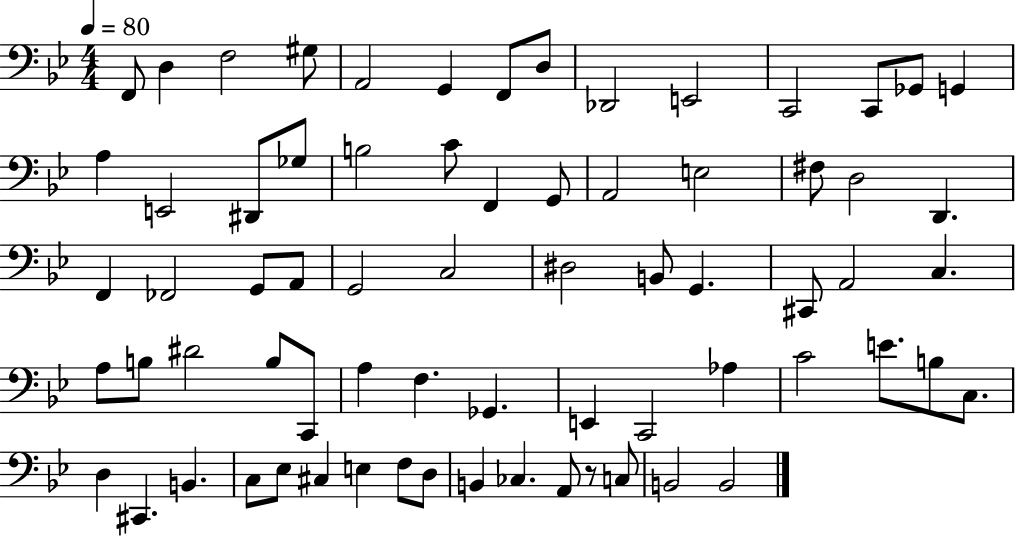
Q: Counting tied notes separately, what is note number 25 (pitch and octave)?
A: F#3